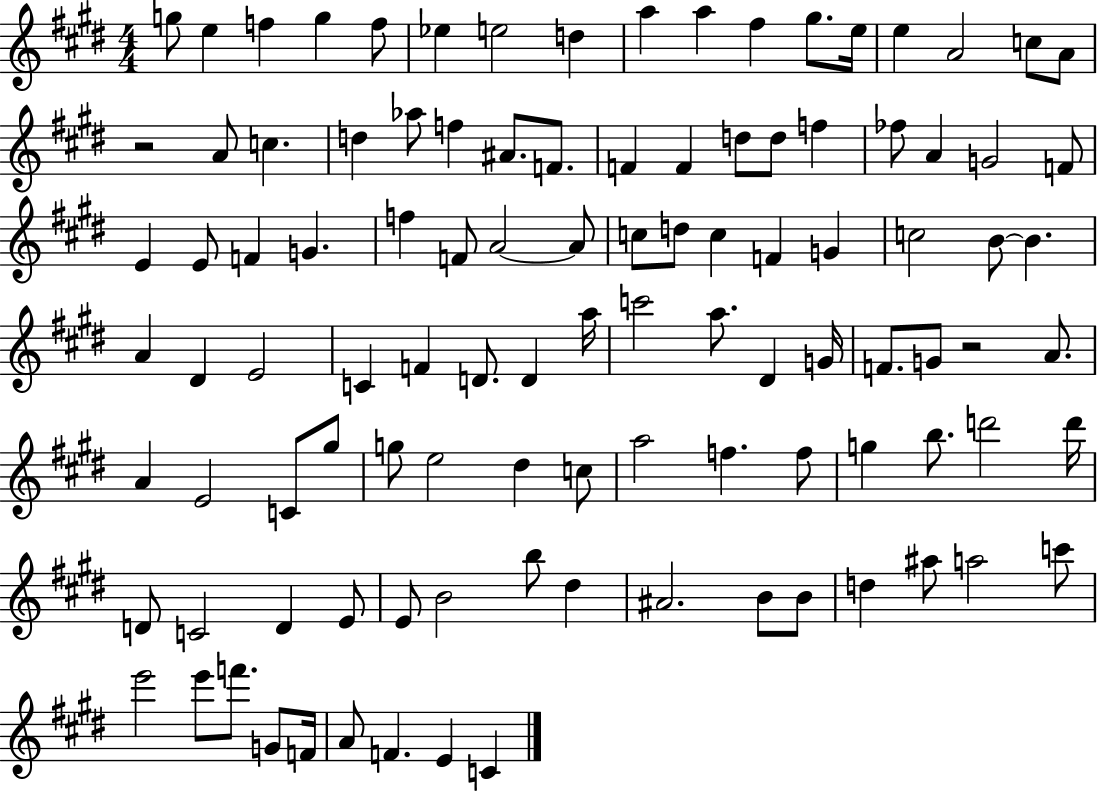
{
  \clef treble
  \numericTimeSignature
  \time 4/4
  \key e \major
  g''8 e''4 f''4 g''4 f''8 | ees''4 e''2 d''4 | a''4 a''4 fis''4 gis''8. e''16 | e''4 a'2 c''8 a'8 | \break r2 a'8 c''4. | d''4 aes''8 f''4 ais'8. f'8. | f'4 f'4 d''8 d''8 f''4 | fes''8 a'4 g'2 f'8 | \break e'4 e'8 f'4 g'4. | f''4 f'8 a'2~ a'8 | c''8 d''8 c''4 f'4 g'4 | c''2 b'8~ b'4. | \break a'4 dis'4 e'2 | c'4 f'4 d'8. d'4 a''16 | c'''2 a''8. dis'4 g'16 | f'8. g'8 r2 a'8. | \break a'4 e'2 c'8 gis''8 | g''8 e''2 dis''4 c''8 | a''2 f''4. f''8 | g''4 b''8. d'''2 d'''16 | \break d'8 c'2 d'4 e'8 | e'8 b'2 b''8 dis''4 | ais'2. b'8 b'8 | d''4 ais''8 a''2 c'''8 | \break e'''2 e'''8 f'''8. g'8 f'16 | a'8 f'4. e'4 c'4 | \bar "|."
}